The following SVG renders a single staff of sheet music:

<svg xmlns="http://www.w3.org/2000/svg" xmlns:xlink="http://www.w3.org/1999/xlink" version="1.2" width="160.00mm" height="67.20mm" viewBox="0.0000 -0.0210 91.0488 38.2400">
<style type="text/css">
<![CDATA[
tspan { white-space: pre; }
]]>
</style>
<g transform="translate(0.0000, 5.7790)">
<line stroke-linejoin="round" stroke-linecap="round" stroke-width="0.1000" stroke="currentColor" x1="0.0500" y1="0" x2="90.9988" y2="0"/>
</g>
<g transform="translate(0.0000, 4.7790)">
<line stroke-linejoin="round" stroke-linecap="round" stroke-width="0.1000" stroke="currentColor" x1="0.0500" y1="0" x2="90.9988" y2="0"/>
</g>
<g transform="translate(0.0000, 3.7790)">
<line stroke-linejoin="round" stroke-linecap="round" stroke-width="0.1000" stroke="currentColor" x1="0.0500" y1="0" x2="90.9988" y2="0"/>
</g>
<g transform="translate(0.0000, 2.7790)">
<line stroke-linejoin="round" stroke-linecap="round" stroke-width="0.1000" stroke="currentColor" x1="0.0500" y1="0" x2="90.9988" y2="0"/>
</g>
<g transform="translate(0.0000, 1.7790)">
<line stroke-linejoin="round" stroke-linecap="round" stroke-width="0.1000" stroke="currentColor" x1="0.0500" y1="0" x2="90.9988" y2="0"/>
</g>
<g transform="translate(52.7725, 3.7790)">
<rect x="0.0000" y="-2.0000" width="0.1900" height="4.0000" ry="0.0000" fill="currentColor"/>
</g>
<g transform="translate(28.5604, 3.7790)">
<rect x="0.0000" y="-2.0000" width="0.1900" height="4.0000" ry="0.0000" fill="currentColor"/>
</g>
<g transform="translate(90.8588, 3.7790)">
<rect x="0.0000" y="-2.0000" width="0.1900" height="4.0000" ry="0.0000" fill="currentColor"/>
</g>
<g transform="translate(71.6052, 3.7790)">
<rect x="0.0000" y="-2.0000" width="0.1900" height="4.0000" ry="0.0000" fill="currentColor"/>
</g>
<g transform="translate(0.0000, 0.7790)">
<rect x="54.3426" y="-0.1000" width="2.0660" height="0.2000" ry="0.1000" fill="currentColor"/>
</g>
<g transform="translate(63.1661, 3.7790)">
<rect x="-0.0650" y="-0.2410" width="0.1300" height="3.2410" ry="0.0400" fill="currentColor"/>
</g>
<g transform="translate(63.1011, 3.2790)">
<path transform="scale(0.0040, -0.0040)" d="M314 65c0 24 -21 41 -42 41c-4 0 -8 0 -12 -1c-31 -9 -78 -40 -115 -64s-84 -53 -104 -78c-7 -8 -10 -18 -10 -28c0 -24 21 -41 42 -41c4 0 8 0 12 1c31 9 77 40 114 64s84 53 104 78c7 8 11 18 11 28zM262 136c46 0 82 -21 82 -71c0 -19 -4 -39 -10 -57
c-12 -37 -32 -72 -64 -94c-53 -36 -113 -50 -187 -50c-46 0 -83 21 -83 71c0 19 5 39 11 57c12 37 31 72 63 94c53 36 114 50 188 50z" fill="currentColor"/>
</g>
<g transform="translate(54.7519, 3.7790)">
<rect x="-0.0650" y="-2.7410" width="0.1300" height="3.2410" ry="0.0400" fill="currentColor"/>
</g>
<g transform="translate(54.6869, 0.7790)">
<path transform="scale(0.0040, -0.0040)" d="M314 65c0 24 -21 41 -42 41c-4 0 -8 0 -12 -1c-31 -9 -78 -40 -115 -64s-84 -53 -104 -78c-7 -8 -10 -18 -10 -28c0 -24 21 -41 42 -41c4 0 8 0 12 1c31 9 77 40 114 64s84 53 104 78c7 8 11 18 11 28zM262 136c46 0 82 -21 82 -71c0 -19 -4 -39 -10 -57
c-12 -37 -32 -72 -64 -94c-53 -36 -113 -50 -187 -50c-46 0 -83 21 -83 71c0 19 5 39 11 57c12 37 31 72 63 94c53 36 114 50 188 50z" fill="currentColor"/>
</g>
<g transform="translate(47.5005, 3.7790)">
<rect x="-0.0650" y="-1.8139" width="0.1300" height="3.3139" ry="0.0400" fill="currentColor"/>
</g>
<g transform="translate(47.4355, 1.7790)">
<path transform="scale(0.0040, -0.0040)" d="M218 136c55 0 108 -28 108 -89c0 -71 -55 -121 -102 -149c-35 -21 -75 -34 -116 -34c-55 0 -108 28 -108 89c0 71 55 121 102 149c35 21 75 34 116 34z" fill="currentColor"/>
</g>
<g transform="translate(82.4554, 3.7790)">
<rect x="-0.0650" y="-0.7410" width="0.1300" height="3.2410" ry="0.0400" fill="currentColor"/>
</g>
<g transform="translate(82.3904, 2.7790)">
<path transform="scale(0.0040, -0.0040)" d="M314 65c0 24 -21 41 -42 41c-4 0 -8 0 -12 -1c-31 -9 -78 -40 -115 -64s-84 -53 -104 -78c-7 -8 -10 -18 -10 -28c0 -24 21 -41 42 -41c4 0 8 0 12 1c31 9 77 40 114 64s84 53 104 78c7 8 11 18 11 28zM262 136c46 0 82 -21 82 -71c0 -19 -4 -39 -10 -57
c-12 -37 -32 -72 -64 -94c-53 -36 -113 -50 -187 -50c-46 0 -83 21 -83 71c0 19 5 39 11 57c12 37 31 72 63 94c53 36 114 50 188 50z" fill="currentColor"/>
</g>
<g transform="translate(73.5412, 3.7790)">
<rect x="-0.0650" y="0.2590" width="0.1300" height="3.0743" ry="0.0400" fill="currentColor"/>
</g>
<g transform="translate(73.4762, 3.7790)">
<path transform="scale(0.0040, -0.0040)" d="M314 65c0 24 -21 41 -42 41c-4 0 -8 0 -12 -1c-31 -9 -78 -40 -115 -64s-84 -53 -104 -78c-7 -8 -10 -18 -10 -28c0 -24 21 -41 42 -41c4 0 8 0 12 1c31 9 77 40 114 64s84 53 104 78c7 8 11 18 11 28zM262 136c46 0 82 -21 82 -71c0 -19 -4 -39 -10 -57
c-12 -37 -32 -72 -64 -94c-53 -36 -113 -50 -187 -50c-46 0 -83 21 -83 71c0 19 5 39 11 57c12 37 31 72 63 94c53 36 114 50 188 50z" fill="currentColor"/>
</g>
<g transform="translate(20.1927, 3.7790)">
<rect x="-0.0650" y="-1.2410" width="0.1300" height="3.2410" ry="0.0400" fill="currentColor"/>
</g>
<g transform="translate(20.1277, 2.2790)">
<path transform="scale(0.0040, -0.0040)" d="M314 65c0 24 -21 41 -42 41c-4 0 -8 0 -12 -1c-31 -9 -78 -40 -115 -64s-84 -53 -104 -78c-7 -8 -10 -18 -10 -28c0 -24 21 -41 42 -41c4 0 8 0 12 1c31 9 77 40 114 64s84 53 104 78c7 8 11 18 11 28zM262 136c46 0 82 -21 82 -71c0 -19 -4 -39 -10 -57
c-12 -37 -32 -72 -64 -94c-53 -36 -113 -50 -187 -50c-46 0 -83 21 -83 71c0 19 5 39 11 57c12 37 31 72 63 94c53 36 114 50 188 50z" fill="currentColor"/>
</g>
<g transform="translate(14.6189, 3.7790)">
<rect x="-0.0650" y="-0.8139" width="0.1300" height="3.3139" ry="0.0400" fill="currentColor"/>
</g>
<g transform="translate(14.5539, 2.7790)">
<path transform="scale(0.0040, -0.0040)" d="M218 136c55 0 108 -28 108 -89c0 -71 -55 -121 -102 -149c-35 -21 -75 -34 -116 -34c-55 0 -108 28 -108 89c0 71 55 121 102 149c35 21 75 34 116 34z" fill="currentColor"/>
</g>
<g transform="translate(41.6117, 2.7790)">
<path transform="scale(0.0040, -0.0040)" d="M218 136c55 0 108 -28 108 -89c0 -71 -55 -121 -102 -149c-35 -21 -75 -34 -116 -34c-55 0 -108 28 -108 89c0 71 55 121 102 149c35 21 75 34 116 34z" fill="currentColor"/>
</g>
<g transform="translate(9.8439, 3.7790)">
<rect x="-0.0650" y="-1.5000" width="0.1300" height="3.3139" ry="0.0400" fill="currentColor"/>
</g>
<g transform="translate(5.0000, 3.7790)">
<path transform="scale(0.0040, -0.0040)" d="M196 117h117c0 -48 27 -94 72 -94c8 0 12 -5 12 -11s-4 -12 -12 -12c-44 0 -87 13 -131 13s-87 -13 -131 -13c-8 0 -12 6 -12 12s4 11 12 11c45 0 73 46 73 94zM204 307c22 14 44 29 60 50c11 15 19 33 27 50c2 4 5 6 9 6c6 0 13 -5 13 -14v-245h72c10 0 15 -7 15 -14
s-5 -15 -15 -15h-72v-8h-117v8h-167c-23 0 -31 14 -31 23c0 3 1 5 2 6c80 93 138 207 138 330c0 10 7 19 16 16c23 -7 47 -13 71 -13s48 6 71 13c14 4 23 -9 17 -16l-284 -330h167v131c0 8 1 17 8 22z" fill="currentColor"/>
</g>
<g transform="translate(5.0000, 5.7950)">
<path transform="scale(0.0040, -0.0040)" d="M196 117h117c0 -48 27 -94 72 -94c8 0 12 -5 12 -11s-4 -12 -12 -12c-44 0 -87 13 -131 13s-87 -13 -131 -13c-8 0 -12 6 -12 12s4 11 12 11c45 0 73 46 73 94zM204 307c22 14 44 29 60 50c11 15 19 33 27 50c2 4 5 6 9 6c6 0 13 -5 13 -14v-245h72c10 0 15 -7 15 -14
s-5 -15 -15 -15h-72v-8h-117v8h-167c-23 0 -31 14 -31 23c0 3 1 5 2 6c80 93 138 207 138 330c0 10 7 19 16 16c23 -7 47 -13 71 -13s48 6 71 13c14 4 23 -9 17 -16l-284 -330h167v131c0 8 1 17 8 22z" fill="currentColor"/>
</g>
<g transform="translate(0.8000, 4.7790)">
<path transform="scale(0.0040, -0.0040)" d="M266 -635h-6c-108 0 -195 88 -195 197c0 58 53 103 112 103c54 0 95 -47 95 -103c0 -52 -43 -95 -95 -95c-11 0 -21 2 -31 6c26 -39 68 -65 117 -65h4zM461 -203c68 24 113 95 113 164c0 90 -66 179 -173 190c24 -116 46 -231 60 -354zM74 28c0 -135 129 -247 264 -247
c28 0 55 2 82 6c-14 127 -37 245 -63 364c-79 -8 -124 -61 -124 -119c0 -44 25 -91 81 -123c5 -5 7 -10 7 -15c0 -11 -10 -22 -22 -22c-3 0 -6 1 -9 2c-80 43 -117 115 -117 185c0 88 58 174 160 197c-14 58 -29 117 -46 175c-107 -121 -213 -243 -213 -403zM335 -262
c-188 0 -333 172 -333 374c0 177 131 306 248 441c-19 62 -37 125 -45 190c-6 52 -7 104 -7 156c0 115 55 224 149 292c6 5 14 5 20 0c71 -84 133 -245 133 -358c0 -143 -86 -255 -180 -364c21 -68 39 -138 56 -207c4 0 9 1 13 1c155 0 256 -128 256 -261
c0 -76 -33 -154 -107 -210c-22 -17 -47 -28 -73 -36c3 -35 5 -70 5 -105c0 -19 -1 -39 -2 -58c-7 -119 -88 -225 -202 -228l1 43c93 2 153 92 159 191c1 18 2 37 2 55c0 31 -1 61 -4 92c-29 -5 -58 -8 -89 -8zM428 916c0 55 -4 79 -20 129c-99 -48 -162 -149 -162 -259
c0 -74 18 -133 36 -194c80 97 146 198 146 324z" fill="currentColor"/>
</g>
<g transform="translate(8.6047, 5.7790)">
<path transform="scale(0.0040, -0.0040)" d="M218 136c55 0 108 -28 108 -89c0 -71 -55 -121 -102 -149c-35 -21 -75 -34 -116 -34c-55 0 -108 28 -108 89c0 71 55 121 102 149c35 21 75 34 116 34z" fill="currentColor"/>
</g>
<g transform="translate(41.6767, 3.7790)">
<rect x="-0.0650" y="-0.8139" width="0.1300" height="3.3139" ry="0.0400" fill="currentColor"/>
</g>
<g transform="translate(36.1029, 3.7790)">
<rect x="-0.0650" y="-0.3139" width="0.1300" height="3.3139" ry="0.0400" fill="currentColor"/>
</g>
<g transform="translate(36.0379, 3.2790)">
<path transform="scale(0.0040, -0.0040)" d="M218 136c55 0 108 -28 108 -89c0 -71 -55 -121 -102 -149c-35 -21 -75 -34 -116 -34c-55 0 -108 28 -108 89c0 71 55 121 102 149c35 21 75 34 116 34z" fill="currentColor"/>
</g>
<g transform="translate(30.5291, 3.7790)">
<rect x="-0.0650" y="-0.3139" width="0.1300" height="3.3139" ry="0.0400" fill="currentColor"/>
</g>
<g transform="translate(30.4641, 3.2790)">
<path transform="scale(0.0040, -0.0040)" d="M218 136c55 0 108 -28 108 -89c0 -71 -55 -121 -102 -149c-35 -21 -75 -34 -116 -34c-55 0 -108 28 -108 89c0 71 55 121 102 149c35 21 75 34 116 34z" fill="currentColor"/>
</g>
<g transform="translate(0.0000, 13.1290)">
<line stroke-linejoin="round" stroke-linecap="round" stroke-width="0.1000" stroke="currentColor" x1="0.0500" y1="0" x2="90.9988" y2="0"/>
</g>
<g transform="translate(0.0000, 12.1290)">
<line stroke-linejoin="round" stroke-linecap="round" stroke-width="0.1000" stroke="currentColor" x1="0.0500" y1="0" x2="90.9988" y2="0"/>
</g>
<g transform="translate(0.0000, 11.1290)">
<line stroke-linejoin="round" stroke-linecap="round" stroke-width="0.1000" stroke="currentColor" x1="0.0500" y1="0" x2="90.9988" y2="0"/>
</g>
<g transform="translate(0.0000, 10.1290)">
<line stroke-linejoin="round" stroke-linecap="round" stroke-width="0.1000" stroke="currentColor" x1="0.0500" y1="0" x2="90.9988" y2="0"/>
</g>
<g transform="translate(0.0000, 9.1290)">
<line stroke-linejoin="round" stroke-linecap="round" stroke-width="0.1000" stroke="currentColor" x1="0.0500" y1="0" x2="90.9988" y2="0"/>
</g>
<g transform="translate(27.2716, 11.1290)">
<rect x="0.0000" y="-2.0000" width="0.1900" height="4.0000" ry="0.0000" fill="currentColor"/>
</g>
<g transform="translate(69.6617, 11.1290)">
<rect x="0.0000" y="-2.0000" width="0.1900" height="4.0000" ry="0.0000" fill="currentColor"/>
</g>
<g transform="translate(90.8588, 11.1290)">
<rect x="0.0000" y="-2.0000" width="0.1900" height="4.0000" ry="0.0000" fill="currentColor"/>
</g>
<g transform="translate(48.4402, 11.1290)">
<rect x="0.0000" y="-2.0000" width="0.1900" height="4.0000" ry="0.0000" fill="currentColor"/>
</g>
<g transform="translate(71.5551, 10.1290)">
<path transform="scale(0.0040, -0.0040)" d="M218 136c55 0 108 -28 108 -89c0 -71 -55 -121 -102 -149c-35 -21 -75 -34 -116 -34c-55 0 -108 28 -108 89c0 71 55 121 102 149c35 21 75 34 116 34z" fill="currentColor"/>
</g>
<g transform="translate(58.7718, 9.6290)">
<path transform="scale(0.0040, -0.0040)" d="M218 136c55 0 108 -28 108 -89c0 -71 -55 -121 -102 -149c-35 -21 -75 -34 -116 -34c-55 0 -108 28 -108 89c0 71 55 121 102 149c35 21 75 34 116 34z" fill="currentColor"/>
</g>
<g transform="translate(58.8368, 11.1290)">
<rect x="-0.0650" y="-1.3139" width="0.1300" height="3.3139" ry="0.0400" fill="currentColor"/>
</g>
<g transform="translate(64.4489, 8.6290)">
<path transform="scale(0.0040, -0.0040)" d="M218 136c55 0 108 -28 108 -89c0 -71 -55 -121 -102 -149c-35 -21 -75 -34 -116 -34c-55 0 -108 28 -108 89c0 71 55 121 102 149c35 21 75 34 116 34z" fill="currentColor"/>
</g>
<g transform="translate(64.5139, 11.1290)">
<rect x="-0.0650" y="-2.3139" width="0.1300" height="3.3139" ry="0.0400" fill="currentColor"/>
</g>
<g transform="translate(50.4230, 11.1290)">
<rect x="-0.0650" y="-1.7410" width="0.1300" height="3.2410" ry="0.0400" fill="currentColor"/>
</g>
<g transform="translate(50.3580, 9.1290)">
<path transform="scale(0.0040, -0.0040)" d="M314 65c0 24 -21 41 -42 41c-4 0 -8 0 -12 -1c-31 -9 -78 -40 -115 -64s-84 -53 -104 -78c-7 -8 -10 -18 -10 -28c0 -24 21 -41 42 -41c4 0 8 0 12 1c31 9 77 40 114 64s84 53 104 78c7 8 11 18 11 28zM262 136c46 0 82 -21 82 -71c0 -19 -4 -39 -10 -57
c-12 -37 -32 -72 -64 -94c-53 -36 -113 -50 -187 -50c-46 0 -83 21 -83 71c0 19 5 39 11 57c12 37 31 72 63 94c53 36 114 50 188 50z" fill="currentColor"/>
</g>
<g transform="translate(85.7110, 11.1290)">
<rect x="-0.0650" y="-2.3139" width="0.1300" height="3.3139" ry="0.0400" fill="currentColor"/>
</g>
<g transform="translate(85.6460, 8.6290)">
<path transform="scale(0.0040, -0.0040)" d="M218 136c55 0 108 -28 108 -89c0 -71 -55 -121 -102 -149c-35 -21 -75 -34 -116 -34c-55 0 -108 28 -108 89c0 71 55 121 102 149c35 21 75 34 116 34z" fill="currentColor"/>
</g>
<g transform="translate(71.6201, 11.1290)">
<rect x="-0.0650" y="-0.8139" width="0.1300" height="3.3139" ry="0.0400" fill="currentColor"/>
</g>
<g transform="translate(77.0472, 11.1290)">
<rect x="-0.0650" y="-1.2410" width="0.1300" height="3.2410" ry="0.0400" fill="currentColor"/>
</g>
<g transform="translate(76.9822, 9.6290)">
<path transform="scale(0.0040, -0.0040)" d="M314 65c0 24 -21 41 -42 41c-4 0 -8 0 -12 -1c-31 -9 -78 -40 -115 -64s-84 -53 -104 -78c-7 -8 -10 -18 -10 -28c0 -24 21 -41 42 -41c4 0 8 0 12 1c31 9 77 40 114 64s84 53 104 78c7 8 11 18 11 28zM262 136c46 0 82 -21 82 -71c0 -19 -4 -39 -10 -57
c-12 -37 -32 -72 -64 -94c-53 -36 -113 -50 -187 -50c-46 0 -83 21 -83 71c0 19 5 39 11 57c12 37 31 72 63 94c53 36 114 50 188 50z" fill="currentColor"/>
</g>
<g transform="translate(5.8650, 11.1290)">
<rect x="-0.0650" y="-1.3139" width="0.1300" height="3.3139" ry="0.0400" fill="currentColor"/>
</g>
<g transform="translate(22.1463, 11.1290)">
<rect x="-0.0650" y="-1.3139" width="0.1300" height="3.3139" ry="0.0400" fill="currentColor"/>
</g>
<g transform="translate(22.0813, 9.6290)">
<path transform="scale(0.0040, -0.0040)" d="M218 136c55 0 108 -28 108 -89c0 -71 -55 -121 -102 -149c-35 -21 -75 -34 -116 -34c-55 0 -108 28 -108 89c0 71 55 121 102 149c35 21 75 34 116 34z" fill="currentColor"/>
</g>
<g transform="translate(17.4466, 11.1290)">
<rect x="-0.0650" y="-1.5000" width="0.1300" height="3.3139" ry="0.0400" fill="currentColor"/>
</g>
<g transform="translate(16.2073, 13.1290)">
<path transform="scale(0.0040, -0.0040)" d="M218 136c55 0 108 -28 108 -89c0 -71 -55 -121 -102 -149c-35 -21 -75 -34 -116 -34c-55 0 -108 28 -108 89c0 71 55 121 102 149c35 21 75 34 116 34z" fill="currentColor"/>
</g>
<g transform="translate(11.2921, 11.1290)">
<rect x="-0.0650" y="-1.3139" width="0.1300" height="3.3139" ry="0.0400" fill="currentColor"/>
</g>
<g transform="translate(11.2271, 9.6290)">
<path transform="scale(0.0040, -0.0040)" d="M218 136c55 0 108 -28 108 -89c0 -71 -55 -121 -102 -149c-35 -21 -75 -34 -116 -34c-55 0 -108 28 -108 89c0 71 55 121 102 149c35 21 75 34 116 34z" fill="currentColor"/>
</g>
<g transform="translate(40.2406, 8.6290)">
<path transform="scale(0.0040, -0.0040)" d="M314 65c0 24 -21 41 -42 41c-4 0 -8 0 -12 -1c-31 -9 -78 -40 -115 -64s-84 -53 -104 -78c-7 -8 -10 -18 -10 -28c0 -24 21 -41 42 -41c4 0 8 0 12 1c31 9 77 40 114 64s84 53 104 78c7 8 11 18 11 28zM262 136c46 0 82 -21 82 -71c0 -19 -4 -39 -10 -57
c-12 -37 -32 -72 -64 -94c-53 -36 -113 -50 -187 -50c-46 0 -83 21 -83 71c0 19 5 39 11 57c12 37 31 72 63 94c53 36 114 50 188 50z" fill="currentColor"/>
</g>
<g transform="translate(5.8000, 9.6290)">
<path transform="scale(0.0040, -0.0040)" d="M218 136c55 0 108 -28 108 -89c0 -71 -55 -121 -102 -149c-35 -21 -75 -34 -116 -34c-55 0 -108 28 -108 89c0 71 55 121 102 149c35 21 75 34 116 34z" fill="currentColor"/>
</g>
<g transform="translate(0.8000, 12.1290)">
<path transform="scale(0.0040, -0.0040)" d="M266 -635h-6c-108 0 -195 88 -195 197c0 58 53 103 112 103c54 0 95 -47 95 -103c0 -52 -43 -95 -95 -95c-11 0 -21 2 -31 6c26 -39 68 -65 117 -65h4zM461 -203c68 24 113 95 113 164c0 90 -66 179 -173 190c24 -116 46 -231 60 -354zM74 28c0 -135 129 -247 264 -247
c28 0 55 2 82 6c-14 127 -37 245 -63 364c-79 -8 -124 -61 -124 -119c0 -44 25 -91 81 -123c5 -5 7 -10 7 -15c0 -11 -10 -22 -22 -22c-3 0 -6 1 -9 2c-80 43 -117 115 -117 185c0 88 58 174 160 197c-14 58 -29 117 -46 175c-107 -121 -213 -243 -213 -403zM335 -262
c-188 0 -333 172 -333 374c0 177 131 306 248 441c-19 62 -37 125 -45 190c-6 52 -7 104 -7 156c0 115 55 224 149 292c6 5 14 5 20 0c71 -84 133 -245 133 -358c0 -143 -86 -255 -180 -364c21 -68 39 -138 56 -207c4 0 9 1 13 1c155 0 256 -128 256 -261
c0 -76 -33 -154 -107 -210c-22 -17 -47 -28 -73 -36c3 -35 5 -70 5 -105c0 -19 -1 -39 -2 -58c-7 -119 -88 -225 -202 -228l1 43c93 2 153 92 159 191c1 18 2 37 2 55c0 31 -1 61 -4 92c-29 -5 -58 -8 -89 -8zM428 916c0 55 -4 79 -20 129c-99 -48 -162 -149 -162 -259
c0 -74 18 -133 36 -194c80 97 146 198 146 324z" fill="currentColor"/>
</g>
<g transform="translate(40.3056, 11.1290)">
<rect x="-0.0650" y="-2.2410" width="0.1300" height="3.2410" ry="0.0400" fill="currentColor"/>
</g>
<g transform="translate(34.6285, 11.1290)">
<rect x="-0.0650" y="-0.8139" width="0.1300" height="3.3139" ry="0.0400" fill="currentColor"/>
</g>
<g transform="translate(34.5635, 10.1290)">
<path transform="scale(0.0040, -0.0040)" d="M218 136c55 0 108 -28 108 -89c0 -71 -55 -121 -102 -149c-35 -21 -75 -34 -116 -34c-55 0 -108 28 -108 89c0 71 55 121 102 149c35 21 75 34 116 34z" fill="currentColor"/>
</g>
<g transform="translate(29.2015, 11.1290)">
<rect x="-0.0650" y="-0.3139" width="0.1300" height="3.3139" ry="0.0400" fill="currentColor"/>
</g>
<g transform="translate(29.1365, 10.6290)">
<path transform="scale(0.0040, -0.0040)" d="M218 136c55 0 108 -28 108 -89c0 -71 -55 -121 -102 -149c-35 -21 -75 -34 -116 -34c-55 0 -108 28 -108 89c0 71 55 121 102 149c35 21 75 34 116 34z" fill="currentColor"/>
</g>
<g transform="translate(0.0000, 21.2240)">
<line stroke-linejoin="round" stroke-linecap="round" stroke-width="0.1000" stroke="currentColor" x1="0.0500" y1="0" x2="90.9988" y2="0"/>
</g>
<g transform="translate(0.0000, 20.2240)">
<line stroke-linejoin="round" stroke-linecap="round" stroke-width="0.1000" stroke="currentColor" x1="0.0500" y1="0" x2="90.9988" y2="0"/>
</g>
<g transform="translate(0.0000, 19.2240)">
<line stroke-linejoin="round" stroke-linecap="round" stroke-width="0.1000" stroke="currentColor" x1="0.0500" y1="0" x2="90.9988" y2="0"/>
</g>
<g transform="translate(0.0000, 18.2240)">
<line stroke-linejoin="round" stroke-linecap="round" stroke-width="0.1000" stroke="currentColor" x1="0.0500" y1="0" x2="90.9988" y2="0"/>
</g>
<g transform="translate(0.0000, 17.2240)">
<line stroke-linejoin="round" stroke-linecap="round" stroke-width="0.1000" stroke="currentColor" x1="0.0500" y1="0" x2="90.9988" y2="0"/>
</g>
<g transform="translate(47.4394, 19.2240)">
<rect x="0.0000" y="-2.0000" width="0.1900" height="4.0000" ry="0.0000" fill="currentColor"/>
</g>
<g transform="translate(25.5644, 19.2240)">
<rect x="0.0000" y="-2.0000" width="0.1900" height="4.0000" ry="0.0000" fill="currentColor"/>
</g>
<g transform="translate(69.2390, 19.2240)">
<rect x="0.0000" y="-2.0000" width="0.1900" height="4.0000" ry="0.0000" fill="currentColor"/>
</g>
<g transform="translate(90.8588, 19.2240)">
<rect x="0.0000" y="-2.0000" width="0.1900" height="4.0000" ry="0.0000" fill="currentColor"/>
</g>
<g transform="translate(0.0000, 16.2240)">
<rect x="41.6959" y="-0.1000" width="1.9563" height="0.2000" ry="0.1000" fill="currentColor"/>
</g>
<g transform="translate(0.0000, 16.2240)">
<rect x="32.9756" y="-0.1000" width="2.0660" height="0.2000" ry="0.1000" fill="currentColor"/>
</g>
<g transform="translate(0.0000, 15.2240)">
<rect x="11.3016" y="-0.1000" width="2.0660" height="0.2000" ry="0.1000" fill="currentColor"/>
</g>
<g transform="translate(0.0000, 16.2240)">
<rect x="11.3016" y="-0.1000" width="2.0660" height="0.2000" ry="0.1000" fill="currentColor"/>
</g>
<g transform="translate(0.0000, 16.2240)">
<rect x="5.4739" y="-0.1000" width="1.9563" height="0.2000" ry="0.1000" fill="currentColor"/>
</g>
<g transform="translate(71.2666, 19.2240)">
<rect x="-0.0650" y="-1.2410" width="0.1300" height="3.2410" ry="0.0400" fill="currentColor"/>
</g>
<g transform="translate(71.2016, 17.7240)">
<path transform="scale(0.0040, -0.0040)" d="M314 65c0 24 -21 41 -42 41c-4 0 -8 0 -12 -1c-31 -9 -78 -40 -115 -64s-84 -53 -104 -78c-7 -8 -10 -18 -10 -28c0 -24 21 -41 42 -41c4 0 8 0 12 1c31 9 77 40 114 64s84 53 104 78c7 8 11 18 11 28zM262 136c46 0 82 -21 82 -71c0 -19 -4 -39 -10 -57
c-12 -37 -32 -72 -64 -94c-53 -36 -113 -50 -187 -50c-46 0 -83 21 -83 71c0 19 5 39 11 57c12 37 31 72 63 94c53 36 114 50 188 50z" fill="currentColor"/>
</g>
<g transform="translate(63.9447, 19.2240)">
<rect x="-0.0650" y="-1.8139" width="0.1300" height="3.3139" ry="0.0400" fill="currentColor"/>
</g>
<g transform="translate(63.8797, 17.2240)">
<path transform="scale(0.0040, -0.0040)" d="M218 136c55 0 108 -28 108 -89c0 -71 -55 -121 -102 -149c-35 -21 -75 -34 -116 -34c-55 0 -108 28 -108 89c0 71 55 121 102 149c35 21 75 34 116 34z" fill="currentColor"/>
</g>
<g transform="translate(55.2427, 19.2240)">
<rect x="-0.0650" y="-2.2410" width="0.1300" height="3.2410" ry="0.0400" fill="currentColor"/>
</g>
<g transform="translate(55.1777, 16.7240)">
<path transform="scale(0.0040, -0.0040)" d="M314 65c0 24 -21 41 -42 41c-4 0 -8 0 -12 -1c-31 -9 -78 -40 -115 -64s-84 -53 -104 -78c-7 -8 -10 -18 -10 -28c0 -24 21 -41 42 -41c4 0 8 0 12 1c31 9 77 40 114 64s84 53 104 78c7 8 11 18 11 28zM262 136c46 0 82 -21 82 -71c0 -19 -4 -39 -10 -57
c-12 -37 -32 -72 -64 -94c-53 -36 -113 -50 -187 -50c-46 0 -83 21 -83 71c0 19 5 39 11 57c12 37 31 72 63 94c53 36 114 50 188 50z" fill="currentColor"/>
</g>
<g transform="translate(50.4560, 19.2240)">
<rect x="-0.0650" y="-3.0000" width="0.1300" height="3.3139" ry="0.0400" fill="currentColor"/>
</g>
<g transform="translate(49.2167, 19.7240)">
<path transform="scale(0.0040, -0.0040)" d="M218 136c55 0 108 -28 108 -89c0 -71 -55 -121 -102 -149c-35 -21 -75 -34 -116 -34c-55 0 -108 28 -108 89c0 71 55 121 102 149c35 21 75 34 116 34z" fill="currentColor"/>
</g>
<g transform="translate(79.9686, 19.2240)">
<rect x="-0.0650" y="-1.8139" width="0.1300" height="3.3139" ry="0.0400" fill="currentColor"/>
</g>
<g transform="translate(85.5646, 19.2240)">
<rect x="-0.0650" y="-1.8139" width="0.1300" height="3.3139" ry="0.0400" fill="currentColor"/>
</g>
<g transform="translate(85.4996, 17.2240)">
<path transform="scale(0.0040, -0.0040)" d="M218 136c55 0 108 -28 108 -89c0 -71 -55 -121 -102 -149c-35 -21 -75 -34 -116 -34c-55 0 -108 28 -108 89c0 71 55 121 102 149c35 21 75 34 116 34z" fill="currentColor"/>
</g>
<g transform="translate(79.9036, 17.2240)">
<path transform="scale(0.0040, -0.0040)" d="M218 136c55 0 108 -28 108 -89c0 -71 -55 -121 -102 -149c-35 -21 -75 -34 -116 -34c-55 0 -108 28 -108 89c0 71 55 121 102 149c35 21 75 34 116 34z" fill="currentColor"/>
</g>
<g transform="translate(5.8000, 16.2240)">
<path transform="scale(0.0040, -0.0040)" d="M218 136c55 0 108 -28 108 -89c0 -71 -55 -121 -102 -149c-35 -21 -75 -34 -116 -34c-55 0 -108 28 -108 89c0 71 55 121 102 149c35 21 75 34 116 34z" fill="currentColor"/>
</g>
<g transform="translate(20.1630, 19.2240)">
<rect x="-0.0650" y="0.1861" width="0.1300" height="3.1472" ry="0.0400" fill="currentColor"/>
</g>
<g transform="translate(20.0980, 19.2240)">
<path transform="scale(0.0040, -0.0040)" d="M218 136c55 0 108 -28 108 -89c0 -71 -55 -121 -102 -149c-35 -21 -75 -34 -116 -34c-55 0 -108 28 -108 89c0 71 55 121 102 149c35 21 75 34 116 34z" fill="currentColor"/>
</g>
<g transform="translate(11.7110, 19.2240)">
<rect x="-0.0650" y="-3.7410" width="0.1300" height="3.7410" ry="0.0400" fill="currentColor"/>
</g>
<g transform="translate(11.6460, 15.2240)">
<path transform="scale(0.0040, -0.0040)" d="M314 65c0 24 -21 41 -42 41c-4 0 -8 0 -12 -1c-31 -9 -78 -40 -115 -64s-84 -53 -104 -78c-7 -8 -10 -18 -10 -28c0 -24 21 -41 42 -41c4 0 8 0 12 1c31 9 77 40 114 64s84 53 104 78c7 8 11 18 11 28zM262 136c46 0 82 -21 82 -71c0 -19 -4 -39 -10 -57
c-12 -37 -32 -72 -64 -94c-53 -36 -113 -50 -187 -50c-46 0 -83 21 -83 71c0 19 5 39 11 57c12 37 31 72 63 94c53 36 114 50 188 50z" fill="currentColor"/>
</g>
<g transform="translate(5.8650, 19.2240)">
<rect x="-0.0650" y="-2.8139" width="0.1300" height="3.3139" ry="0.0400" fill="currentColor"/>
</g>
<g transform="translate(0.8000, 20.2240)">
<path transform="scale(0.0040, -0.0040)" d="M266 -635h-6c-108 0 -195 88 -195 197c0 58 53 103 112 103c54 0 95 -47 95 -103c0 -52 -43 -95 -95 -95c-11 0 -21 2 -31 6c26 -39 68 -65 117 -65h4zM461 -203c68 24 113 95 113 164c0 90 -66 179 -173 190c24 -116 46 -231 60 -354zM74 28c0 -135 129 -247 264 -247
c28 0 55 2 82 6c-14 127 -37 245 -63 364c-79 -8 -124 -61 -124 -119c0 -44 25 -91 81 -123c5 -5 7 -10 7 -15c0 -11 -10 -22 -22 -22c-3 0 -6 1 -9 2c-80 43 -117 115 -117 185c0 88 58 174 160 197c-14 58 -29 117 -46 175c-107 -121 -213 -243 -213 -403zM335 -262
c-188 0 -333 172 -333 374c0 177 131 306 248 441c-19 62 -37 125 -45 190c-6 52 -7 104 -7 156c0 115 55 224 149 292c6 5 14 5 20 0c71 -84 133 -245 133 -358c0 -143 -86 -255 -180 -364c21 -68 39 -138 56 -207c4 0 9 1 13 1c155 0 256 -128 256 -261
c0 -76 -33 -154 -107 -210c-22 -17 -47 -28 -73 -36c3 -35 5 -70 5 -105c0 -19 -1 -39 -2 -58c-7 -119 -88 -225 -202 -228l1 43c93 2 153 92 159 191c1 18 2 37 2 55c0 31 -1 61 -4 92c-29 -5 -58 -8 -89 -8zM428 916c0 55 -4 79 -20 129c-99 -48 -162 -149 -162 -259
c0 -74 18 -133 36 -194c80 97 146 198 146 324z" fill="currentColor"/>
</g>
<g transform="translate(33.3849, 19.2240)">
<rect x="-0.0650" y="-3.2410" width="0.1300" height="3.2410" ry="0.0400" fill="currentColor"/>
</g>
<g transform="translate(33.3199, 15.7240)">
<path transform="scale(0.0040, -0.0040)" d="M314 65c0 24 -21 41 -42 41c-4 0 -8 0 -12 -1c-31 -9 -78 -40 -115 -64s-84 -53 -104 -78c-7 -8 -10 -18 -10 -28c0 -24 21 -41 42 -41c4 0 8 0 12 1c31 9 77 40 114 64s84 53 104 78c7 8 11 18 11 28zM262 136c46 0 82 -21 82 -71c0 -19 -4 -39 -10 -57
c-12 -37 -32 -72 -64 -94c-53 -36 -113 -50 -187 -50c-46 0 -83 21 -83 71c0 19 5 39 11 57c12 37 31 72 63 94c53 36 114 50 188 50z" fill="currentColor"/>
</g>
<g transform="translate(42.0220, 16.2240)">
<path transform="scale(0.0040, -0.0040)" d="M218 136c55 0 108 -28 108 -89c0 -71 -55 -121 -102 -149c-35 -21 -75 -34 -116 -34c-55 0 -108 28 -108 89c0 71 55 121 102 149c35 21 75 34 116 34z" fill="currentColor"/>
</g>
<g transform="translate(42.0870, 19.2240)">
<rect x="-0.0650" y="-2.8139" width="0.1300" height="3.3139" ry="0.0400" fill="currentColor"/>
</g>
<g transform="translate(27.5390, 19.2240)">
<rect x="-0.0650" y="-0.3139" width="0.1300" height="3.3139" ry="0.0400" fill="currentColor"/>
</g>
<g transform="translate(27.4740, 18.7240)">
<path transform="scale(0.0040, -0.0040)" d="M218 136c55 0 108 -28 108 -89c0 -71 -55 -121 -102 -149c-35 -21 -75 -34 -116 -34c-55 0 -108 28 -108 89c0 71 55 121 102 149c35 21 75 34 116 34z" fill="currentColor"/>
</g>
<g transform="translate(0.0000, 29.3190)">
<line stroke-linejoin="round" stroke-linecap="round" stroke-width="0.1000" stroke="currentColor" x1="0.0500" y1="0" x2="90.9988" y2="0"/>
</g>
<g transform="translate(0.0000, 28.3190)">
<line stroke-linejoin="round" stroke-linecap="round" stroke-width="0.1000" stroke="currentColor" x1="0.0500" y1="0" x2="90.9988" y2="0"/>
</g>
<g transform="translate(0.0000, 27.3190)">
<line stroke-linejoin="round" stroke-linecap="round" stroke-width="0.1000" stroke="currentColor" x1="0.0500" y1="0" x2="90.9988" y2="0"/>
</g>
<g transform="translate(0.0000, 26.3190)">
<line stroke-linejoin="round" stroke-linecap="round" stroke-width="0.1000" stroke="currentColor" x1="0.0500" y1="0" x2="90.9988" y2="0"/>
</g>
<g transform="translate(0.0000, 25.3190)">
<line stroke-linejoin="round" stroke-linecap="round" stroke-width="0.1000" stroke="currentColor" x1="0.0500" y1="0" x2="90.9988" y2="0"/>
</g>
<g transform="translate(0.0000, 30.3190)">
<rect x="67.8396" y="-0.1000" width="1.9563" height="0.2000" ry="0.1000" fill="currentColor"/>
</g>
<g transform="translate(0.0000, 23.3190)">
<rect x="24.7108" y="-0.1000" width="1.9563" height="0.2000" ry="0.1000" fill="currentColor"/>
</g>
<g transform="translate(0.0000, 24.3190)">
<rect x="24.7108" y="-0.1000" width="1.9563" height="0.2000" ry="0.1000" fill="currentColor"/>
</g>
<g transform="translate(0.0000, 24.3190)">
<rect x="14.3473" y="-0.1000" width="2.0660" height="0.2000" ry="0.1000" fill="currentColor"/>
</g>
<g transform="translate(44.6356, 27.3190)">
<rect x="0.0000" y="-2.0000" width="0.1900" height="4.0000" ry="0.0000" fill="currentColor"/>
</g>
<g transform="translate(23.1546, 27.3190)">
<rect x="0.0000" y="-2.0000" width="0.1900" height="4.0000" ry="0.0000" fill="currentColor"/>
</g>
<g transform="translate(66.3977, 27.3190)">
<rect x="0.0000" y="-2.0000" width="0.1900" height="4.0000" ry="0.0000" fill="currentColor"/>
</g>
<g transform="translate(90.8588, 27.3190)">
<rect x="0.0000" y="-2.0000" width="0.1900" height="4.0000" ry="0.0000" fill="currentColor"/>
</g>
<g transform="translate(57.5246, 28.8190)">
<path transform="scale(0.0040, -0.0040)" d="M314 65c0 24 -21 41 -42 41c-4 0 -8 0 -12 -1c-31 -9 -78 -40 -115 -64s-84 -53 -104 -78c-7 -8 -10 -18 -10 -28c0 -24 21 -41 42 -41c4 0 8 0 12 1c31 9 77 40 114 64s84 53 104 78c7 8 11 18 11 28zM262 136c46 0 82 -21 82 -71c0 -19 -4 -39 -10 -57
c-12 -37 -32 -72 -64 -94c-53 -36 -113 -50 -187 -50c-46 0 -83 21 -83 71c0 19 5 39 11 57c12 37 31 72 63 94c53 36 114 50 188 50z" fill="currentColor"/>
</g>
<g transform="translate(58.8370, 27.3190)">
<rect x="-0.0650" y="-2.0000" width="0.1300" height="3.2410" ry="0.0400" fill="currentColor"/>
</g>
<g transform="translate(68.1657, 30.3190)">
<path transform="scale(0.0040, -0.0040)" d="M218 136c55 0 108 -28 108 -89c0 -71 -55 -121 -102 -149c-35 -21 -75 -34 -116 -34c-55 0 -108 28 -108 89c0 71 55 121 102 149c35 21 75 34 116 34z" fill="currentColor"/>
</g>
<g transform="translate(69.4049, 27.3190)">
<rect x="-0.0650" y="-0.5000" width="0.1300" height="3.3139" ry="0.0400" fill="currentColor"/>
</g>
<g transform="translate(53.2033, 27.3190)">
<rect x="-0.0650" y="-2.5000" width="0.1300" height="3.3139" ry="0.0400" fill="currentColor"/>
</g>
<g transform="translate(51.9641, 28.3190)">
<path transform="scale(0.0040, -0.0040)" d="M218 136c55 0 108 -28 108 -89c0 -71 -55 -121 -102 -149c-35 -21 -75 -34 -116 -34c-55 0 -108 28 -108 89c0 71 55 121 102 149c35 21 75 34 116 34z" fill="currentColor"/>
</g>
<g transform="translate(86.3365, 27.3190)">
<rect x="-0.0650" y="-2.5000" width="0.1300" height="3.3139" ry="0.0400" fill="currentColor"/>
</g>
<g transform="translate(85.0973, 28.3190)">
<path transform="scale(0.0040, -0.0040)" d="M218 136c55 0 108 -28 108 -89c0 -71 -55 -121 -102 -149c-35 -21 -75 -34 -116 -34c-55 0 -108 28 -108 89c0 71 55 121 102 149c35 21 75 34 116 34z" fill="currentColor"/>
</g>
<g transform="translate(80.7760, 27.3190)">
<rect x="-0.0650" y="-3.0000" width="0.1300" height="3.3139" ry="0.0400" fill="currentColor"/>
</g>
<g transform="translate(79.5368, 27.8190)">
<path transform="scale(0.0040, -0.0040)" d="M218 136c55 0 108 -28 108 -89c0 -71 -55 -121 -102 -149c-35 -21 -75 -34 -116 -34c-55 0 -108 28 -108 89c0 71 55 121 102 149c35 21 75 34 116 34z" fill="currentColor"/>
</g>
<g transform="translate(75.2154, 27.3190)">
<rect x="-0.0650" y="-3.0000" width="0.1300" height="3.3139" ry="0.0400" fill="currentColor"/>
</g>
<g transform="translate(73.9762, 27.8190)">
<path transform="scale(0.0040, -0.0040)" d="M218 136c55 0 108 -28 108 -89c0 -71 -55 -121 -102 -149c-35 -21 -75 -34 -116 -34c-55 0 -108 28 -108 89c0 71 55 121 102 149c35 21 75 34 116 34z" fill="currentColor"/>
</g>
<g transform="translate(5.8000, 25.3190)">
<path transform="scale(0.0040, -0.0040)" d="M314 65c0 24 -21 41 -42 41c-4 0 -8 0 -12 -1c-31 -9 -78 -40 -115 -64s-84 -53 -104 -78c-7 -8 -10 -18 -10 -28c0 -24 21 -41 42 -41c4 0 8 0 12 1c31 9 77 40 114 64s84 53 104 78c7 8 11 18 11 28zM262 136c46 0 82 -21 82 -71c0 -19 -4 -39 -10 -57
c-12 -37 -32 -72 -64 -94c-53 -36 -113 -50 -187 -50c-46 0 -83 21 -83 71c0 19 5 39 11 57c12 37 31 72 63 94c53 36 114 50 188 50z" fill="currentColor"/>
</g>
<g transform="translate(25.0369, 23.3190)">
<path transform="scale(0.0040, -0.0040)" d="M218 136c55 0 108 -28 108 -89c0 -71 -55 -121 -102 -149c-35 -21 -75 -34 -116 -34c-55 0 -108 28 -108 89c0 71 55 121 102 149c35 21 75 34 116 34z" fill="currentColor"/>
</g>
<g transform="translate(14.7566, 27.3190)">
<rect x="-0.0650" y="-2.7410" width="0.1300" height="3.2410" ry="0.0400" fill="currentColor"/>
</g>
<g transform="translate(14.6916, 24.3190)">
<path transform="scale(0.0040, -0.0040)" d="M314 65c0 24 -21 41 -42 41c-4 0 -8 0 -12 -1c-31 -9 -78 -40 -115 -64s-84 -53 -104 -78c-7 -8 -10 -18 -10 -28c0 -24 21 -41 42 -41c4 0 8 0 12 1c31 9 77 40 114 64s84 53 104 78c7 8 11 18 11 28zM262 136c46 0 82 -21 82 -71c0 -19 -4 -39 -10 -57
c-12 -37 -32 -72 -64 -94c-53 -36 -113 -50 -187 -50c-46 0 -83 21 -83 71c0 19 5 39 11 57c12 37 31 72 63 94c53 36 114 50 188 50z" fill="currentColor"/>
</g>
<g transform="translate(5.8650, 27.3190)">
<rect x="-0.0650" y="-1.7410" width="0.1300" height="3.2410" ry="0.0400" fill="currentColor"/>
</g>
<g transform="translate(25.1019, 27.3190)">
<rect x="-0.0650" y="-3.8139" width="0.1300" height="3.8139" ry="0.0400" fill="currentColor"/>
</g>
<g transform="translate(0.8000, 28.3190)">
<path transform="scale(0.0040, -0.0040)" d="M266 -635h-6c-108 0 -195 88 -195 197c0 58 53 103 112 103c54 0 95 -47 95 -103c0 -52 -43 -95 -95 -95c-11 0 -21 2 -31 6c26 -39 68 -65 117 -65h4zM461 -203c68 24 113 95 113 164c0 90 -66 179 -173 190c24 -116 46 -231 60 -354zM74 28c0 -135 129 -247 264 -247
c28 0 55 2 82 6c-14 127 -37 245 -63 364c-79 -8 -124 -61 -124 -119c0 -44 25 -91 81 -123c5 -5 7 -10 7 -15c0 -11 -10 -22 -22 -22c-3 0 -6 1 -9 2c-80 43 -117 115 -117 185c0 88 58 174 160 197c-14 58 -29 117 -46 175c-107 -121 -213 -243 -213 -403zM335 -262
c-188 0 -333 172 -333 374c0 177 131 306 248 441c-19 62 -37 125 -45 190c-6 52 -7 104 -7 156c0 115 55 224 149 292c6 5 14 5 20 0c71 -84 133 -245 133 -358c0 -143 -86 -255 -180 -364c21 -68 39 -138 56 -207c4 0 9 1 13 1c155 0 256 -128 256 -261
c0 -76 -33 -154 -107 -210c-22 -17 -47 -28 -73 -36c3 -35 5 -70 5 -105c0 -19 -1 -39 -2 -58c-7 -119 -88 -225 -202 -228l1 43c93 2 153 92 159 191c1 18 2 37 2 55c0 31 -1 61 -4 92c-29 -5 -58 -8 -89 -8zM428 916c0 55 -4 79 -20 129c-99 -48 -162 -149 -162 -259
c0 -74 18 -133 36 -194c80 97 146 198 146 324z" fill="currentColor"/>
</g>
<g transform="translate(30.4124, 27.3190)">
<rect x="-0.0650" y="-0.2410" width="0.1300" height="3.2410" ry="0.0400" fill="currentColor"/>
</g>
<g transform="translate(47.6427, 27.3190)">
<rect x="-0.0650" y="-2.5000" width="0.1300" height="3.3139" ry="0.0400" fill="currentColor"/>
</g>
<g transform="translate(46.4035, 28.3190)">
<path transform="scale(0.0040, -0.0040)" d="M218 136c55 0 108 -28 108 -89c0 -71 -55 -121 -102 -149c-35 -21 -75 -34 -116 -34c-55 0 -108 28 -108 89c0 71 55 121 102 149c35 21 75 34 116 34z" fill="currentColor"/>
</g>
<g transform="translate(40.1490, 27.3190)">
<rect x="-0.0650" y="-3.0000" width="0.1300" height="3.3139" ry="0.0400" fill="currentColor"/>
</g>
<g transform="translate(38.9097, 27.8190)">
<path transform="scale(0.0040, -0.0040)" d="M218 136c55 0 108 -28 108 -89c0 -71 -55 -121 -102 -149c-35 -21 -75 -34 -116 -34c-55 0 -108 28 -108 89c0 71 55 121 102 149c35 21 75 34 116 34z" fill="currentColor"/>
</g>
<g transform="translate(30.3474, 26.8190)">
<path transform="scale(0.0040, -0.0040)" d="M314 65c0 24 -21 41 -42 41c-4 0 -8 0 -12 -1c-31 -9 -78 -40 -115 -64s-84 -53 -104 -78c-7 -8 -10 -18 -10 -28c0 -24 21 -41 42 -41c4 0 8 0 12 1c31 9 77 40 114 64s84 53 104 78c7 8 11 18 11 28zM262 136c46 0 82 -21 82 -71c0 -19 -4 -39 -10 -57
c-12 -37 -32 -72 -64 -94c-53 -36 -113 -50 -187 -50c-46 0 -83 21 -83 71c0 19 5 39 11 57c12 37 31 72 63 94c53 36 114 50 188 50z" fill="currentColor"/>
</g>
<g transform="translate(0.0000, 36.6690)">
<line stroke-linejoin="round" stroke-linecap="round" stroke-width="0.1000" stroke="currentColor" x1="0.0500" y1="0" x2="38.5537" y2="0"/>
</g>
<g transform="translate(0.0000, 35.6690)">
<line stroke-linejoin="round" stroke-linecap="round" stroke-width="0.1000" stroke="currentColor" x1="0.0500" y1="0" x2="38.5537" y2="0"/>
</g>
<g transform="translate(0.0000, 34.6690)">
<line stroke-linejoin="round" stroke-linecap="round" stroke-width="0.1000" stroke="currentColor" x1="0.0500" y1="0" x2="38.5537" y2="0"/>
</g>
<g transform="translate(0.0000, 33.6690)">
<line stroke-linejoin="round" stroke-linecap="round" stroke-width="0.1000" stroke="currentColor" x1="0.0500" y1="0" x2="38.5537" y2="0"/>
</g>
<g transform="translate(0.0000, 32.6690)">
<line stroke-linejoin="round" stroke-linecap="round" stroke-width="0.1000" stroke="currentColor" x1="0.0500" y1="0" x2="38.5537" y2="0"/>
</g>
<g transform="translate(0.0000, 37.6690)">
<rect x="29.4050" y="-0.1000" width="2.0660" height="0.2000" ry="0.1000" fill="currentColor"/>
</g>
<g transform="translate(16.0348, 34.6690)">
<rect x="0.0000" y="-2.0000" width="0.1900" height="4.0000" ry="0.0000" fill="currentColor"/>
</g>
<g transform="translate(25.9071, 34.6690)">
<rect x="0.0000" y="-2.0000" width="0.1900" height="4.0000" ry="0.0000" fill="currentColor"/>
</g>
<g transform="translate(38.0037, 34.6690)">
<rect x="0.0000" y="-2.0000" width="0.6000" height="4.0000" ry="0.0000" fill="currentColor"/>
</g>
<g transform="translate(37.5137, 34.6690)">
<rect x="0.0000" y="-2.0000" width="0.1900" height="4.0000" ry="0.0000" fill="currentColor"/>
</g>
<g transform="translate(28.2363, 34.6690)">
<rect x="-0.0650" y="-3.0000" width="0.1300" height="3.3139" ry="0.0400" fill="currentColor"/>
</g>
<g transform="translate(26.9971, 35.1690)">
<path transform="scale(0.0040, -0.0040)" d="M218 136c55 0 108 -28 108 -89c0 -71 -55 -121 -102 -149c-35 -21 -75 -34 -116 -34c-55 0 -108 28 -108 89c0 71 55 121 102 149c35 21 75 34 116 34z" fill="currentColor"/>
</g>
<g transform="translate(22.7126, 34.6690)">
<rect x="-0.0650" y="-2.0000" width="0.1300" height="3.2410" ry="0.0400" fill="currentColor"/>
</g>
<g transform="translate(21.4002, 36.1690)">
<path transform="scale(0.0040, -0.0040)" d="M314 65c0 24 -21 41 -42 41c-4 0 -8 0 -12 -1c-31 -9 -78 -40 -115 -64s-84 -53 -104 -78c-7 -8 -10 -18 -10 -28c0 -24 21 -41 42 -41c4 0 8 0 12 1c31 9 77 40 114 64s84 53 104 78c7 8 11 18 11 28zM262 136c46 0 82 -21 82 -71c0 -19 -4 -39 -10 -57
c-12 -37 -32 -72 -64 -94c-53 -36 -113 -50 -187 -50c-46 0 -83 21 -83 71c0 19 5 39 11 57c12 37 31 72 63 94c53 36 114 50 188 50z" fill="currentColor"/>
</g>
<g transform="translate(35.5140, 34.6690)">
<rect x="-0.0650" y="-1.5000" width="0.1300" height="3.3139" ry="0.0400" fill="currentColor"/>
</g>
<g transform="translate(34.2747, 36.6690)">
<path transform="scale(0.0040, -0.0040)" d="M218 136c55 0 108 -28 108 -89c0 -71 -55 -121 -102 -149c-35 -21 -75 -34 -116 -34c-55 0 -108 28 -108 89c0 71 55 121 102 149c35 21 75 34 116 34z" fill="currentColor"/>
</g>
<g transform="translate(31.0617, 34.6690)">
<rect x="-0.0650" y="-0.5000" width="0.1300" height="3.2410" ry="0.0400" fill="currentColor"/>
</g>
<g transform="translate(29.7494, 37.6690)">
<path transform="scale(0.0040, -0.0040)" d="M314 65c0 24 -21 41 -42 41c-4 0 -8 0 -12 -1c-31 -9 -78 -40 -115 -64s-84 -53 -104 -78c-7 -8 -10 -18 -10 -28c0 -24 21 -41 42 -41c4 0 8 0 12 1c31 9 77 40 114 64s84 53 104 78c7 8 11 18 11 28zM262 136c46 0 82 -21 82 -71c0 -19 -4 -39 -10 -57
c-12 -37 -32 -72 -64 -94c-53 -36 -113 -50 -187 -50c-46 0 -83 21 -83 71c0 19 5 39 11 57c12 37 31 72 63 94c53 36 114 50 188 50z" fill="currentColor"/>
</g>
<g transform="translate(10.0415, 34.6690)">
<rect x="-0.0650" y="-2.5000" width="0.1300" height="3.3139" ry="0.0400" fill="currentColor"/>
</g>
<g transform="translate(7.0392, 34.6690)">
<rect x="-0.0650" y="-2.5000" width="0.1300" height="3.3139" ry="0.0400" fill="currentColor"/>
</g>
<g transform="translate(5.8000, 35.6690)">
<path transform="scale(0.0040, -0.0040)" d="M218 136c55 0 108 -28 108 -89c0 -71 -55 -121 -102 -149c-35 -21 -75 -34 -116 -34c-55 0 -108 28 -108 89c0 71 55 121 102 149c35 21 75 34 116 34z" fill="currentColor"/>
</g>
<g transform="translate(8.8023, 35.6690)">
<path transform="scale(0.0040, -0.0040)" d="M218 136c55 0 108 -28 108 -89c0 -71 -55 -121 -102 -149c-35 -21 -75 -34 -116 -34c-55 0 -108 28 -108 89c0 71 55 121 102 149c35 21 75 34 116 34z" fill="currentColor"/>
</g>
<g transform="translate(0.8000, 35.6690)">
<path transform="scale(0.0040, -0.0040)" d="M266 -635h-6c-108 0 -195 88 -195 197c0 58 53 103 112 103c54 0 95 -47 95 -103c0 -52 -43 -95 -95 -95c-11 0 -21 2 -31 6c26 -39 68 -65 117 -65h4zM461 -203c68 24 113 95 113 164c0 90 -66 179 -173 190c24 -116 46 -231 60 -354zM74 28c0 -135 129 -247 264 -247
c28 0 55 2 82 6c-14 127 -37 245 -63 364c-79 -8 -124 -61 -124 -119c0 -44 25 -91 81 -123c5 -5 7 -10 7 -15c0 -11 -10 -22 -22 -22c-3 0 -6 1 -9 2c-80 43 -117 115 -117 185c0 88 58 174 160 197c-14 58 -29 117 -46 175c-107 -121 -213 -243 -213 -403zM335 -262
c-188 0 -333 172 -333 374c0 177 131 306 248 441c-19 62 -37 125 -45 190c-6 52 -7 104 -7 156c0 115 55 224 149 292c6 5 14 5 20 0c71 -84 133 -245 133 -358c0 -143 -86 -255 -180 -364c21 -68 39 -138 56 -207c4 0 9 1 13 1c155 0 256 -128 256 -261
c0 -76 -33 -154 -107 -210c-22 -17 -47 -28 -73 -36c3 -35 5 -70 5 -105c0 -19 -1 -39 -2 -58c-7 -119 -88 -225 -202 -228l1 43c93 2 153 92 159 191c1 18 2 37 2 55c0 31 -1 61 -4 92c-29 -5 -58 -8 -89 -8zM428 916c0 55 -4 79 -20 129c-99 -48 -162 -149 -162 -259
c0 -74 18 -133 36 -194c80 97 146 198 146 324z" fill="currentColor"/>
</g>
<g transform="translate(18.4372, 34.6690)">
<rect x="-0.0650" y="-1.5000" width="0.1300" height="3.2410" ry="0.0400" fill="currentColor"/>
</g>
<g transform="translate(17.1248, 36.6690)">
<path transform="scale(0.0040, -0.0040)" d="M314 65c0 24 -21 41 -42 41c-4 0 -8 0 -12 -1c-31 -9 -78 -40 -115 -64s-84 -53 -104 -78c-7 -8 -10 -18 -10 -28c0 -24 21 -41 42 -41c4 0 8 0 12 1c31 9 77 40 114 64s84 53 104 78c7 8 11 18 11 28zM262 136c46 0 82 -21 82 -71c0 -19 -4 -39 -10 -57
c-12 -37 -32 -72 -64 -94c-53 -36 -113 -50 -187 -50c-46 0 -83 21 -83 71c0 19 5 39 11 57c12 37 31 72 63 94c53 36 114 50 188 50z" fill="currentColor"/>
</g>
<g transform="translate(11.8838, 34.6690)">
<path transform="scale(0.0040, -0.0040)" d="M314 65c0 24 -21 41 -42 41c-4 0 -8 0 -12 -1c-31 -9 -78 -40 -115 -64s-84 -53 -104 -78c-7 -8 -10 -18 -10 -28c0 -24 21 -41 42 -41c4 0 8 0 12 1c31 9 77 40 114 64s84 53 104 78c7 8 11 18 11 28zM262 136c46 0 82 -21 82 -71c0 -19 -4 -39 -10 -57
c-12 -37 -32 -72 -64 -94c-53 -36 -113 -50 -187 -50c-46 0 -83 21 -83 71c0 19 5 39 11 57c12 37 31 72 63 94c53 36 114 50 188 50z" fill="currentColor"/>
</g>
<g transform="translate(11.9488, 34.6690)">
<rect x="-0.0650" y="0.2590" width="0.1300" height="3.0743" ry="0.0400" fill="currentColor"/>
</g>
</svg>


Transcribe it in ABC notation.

X:1
T:
M:4/4
L:1/8
K:C
E2 d2 e4 | c2 c2 d2 f2 | a4 c4 | B4 d4 |
e2 e2 E2 e2 | c2 d2 g4 | f4 e2 g2 | d2 e4 g2 |
a2 c'4 B2 | c2 b4 a2 | A2 g4 f2 | e4 f2 f2 |
f4 a4 | c'2 c4 A2 | G2 G2 F4 | C2 A2 A2 G2 |
G2 G2 B4 | E4 F4 | A2 C4 E2 |]